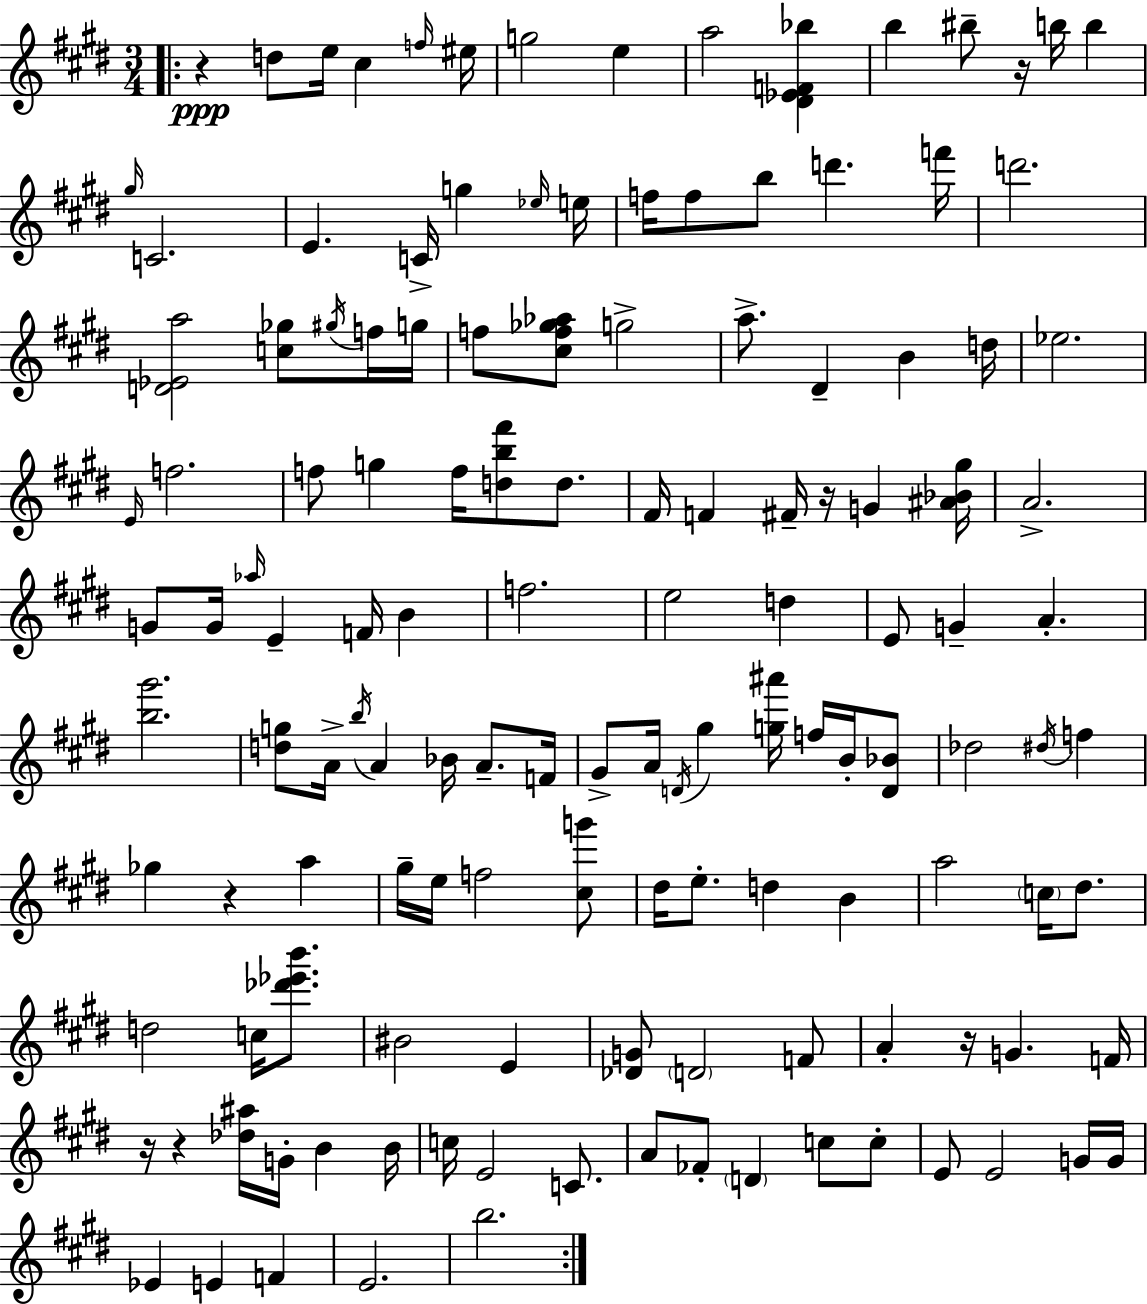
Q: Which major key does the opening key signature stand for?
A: E major